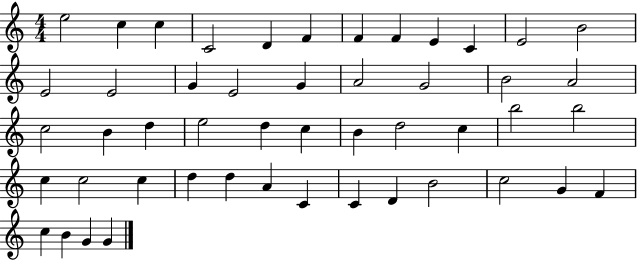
X:1
T:
M:4/4
L:1/8
K:C
e4 c2 c2 | C4 D2 F2 | F2 F2 E2 C2 | E4 B4 |
E4 E4 | G2 E4 G2 | A4 G4 | B4 A4 |
c4 B2 d2 | e4 d2 c2 | B2 d4 c2 | b4 b4 |
c2 c4 c2 | d2 d2 A2 C2 | C2 D2 B4 | c4 G2 F2 |
c2 B2 G2 G2 |]